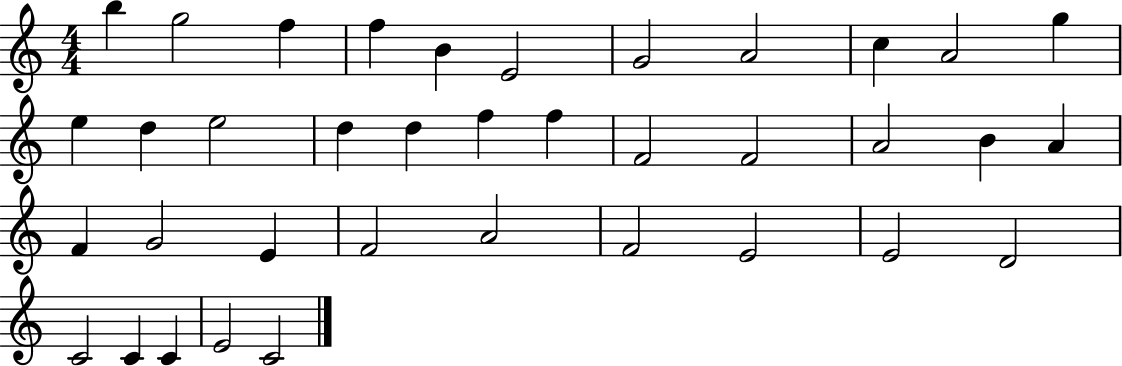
B5/q G5/h F5/q F5/q B4/q E4/h G4/h A4/h C5/q A4/h G5/q E5/q D5/q E5/h D5/q D5/q F5/q F5/q F4/h F4/h A4/h B4/q A4/q F4/q G4/h E4/q F4/h A4/h F4/h E4/h E4/h D4/h C4/h C4/q C4/q E4/h C4/h